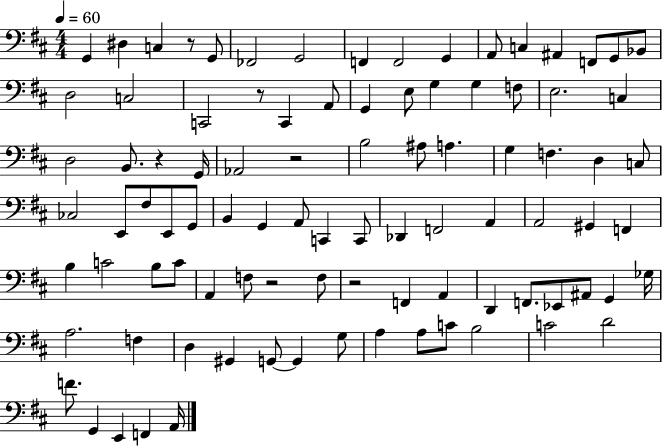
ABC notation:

X:1
T:
M:4/4
L:1/8
Q:1/4=60
K:D clef=bass
G,,2 ^D,2 =C,2 z G,, | _F,,4 G,,4 | =F,,2 =F,,4 G,,2 | A,, =C,2 ^A,,2 =F,, G,, _B,, |
D,4 =C,4 | =C,,4 z =C,,2 A,, | G,,2 E, G,2 G,2 =F, | E,6 =C,2 |
D,4 B,,3/2 z2 G,,/2 | _A,,4 z4 | B,4 ^A, =A,3 | G,2 =F,3 D,2 =C, |
_C,4 E,, F, E,, G,, | B,,2 G,,2 A,, =C,,2 =C,, | _D,,2 =F,,4 A,,2 | A,,4 ^G,,2 =F,,2 |
B,2 =C4 B, =C | A,,2 =F, z4 =F, | z4 =F,,2 A,,2 | D,,2 =F,,3/2 _E,, ^A,, G,,2 _G,/2 |
A,6 =F,2 | D,2 ^G,,2 =G,,- =G,,2 =G, | A,2 A, =C B,4 | =C4 D4 |
=F3/2 G,,2 E,,2 =F,,2 A,,/2 |]